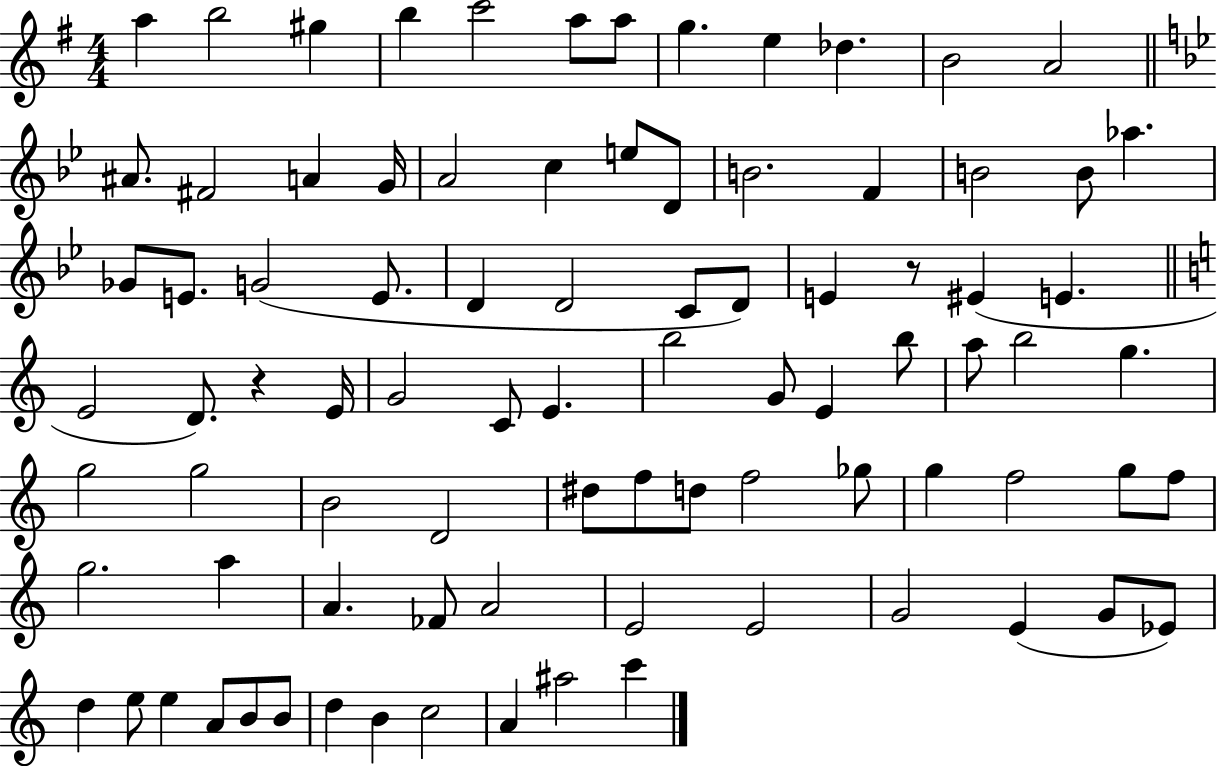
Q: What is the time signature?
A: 4/4